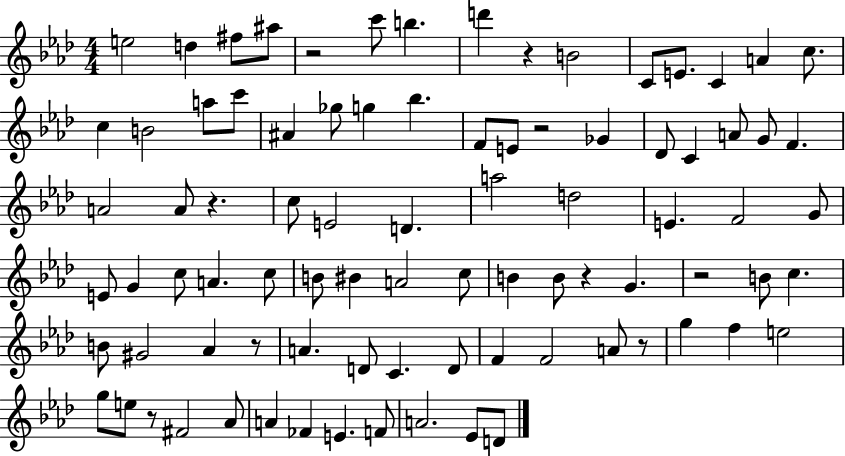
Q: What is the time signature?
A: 4/4